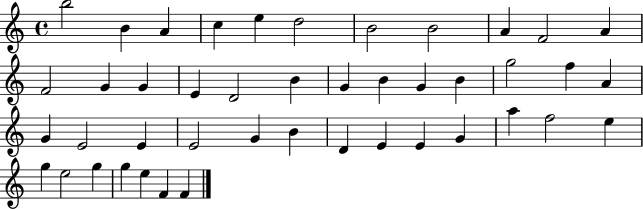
B5/h B4/q A4/q C5/q E5/q D5/h B4/h B4/h A4/q F4/h A4/q F4/h G4/q G4/q E4/q D4/h B4/q G4/q B4/q G4/q B4/q G5/h F5/q A4/q G4/q E4/h E4/q E4/h G4/q B4/q D4/q E4/q E4/q G4/q A5/q F5/h E5/q G5/q E5/h G5/q G5/q E5/q F4/q F4/q